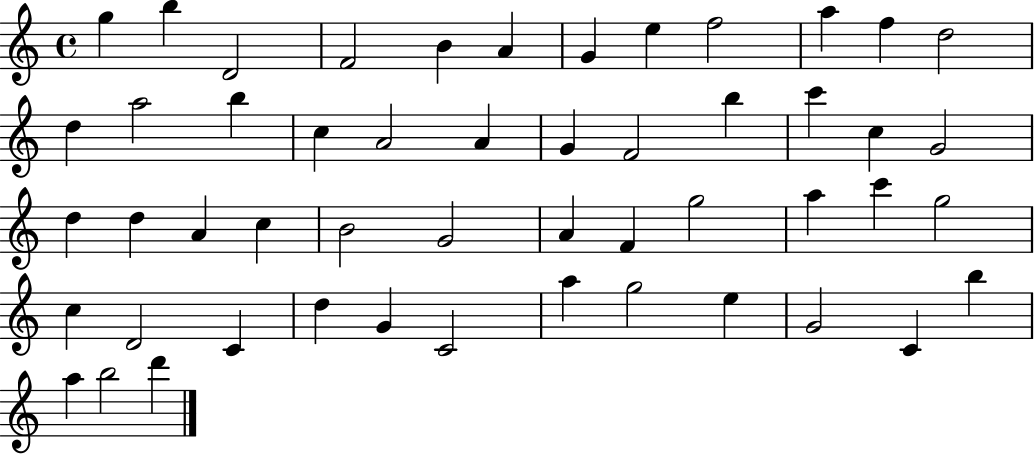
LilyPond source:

{
  \clef treble
  \time 4/4
  \defaultTimeSignature
  \key c \major
  g''4 b''4 d'2 | f'2 b'4 a'4 | g'4 e''4 f''2 | a''4 f''4 d''2 | \break d''4 a''2 b''4 | c''4 a'2 a'4 | g'4 f'2 b''4 | c'''4 c''4 g'2 | \break d''4 d''4 a'4 c''4 | b'2 g'2 | a'4 f'4 g''2 | a''4 c'''4 g''2 | \break c''4 d'2 c'4 | d''4 g'4 c'2 | a''4 g''2 e''4 | g'2 c'4 b''4 | \break a''4 b''2 d'''4 | \bar "|."
}